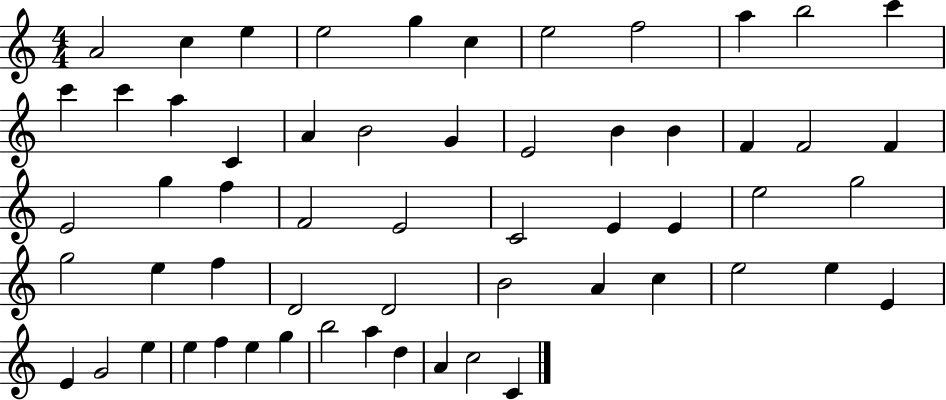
X:1
T:
M:4/4
L:1/8
K:C
A4 c2 e2 | e4 g2 c2 | e4 f4 | a2 b4 c'2 |
c'2 c'2 a2 C2 | A2 B4 G2 | E4 B2 B2 | F2 F4 F2 |
E4 g2 f2 | F4 E4 | C4 E2 E2 | e4 g4 |
g4 e2 f2 | D4 D4 | B4 A2 c2 | e4 e2 E2 |
E2 G4 e2 | e2 f2 e2 g2 | b4 a2 d2 | A2 c4 C2 |]